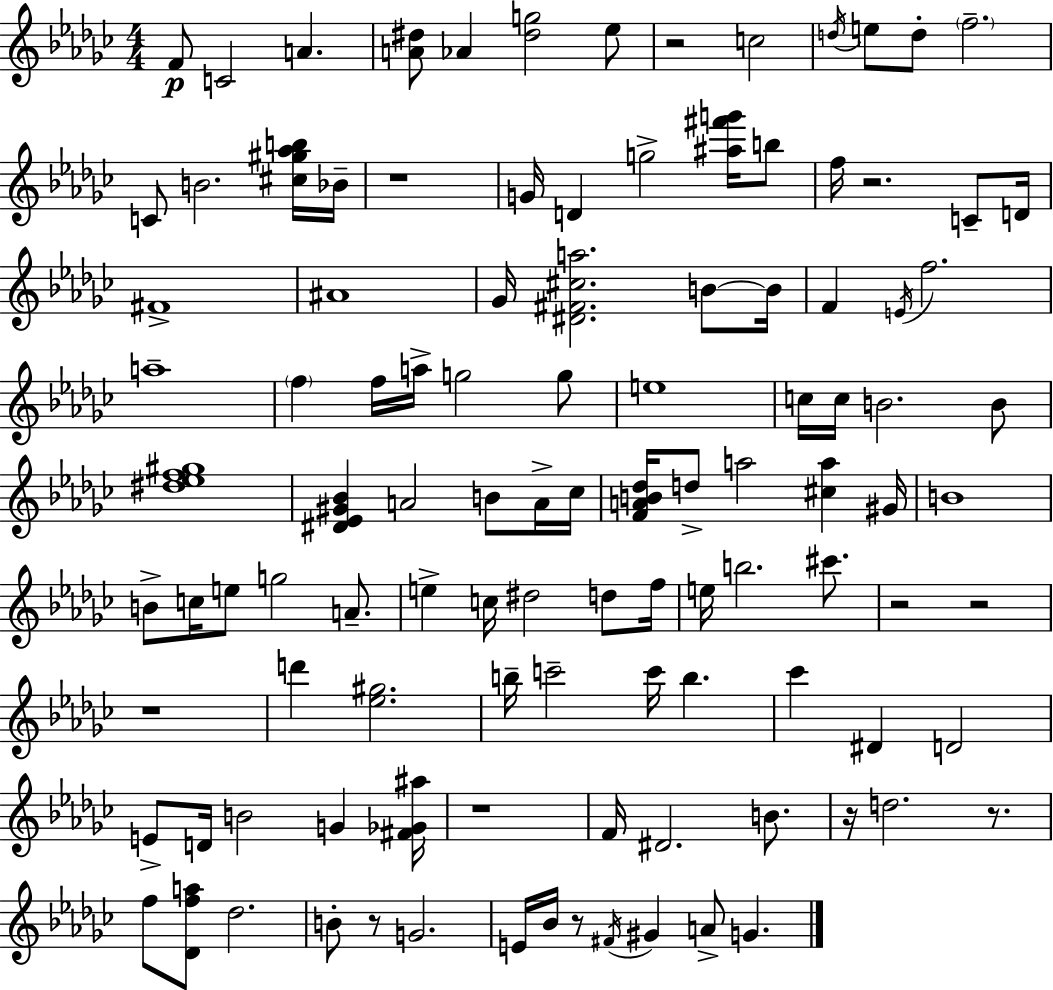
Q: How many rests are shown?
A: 11